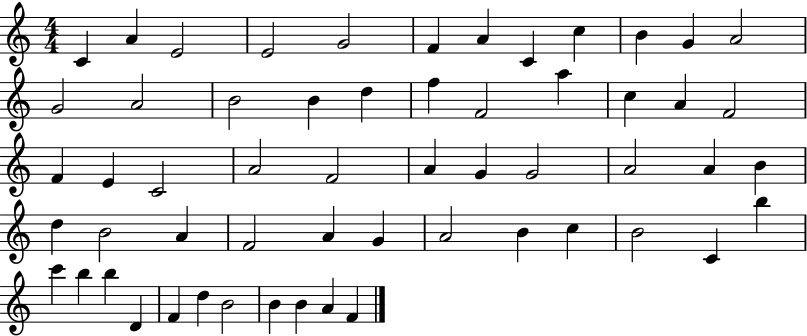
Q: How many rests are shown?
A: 0